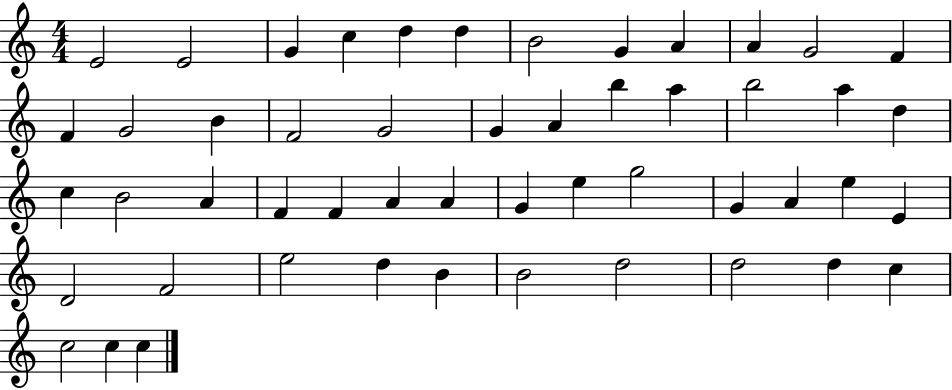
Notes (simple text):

E4/h E4/h G4/q C5/q D5/q D5/q B4/h G4/q A4/q A4/q G4/h F4/q F4/q G4/h B4/q F4/h G4/h G4/q A4/q B5/q A5/q B5/h A5/q D5/q C5/q B4/h A4/q F4/q F4/q A4/q A4/q G4/q E5/q G5/h G4/q A4/q E5/q E4/q D4/h F4/h E5/h D5/q B4/q B4/h D5/h D5/h D5/q C5/q C5/h C5/q C5/q